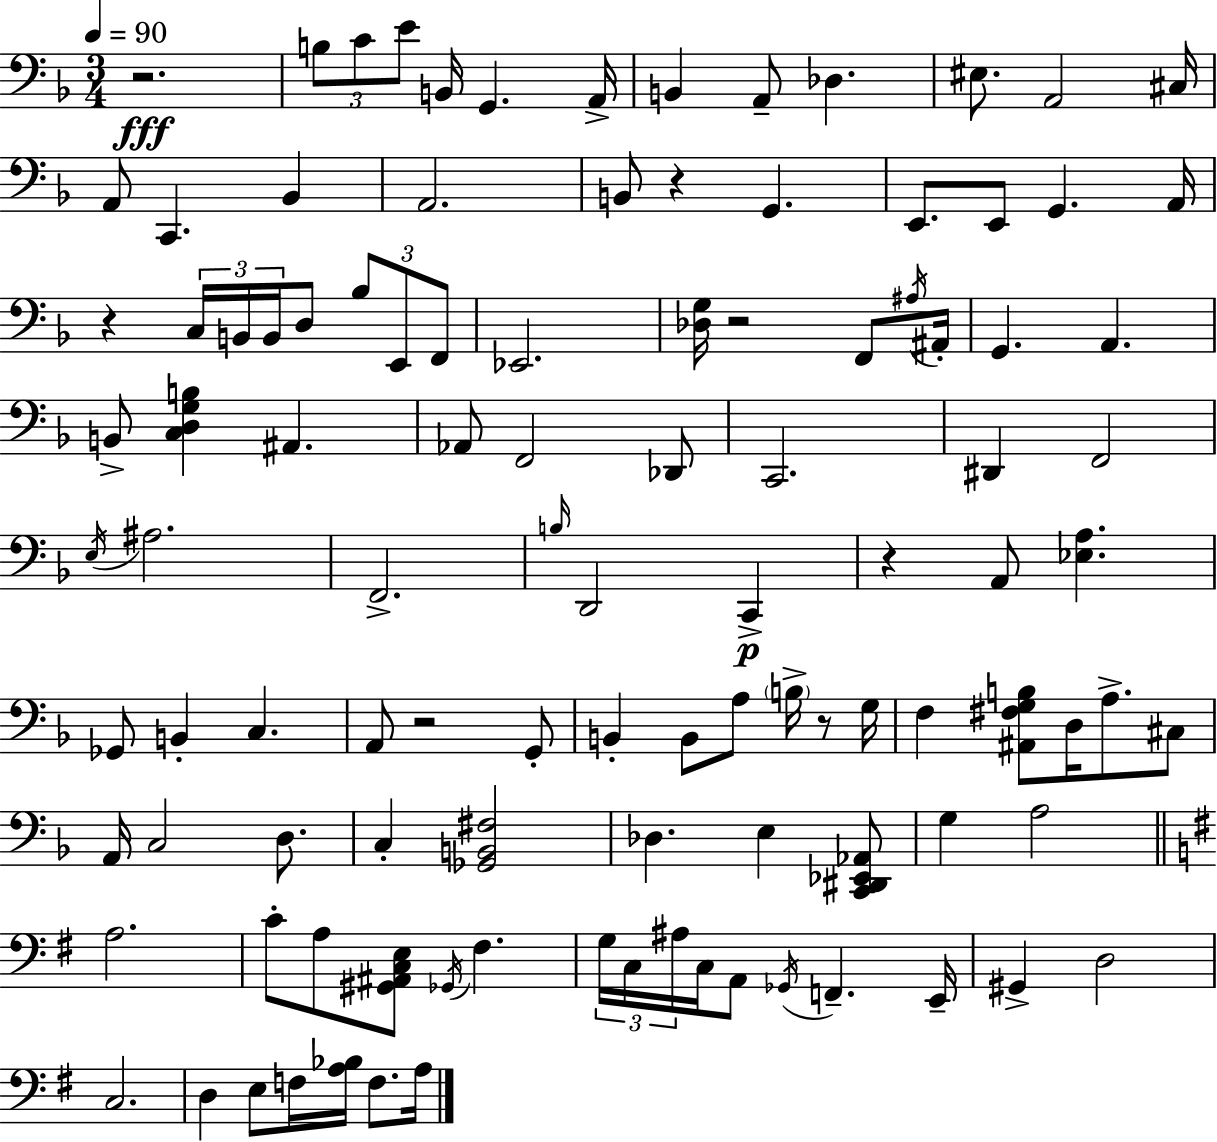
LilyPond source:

{
  \clef bass
  \numericTimeSignature
  \time 3/4
  \key f \major
  \tempo 4 = 90
  r2.\fff | \tuplet 3/2 { b8 c'8 e'8 } b,16 g,4. a,16-> | b,4 a,8-- des4. | eis8. a,2 cis16 | \break a,8 c,4. bes,4 | a,2. | b,8 r4 g,4. | e,8. e,8 g,4. a,16 | \break r4 \tuplet 3/2 { c16 b,16 b,16 } d8 \tuplet 3/2 { bes8 e,8 f,8 } | ees,2. | <des g>16 r2 f,8 \acciaccatura { ais16 } ais,16-. | g,4. a,4. | \break b,8-> <c d g b>4 ais,4. | aes,8 f,2 des,8 | c,2. | dis,4 f,2 | \break \acciaccatura { e16 } ais2. | f,2.-> | \grace { b16 } d,2 c,4->\p | r4 a,8 <ees a>4. | \break ges,8 b,4-. c4. | a,8 r2 g,8-. | b,4-. b,8 a8 \parenthesize b16-> r8 g16 | f4 <ais, fis g b>8 d16 a8.-> cis8 | \break a,16 c2 d8. | c4-. <ges, b, fis>2 | des4. e4 <c, dis, ees, aes,>8 | g4 a2 | \break \bar "||" \break \key g \major a2. | c'8-. a8 <gis, ais, c e>8 \acciaccatura { ges,16 } fis4. | \tuplet 3/2 { g16 c16 ais16 } c16 a,8 \acciaccatura { ges,16 } f,4.-- e,16-- | gis,4-> d2 | \break c2. | d4 e8 f16 <a bes>16 f8. a16 | \bar "|."
}